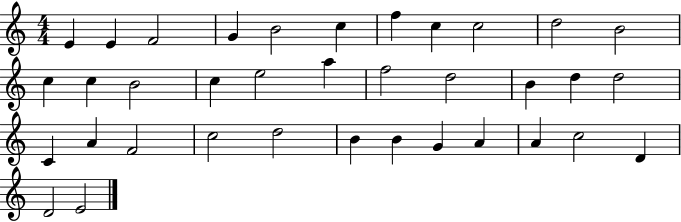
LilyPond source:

{
  \clef treble
  \numericTimeSignature
  \time 4/4
  \key c \major
  e'4 e'4 f'2 | g'4 b'2 c''4 | f''4 c''4 c''2 | d''2 b'2 | \break c''4 c''4 b'2 | c''4 e''2 a''4 | f''2 d''2 | b'4 d''4 d''2 | \break c'4 a'4 f'2 | c''2 d''2 | b'4 b'4 g'4 a'4 | a'4 c''2 d'4 | \break d'2 e'2 | \bar "|."
}